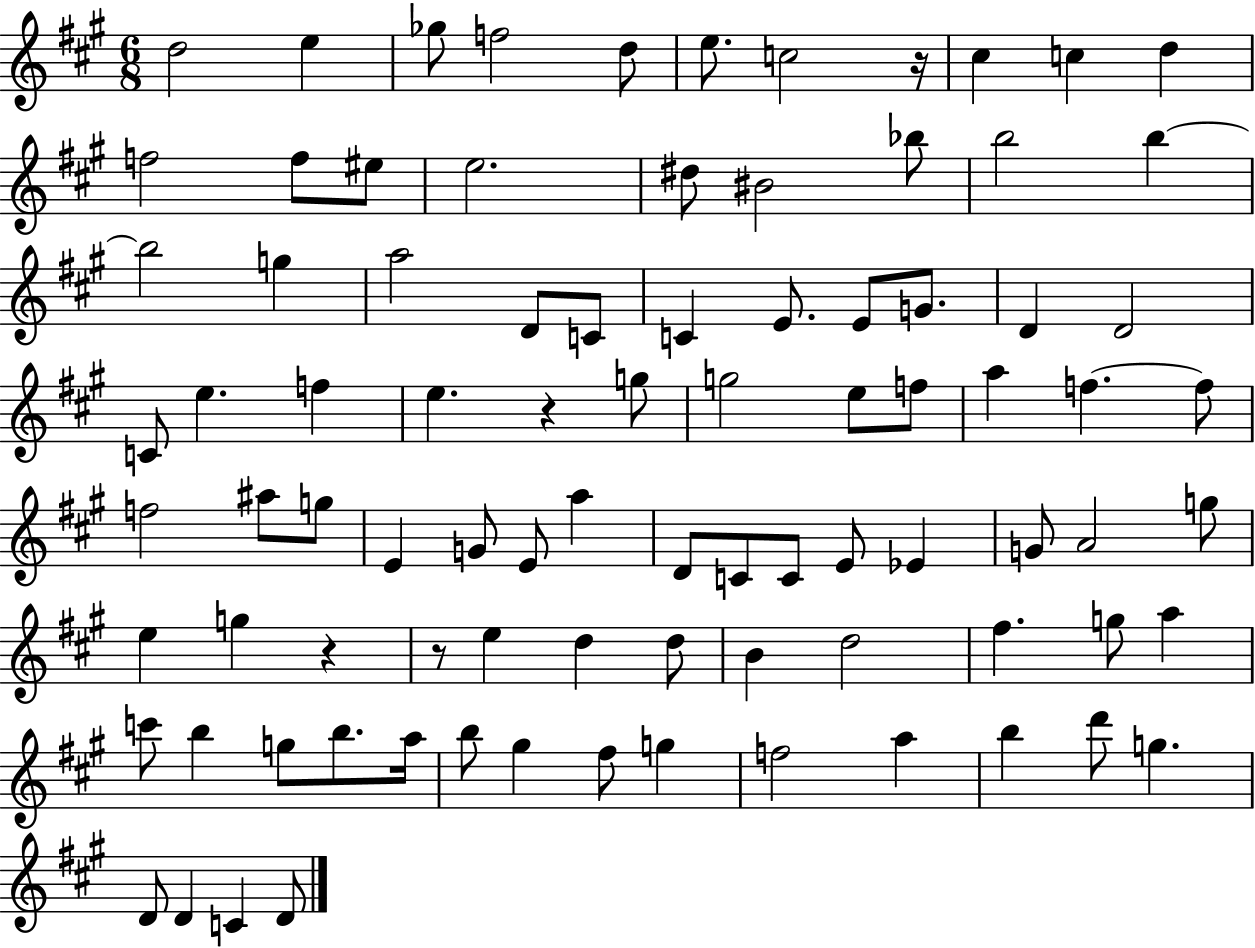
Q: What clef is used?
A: treble